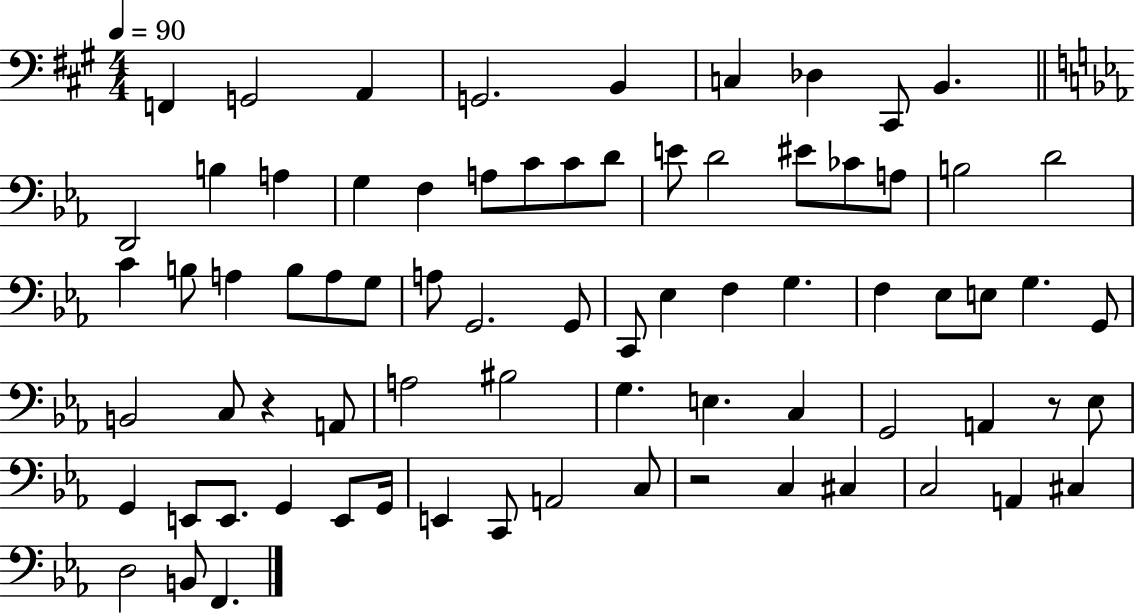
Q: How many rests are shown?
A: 3